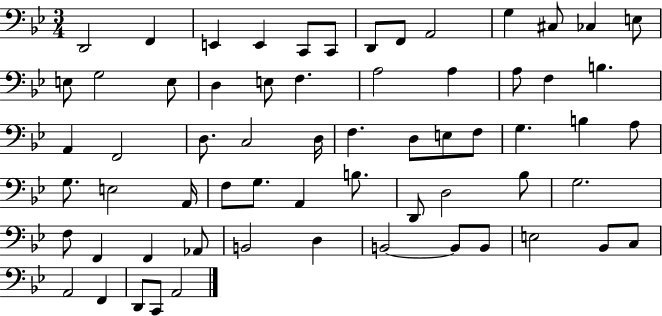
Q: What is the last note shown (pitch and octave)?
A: A2